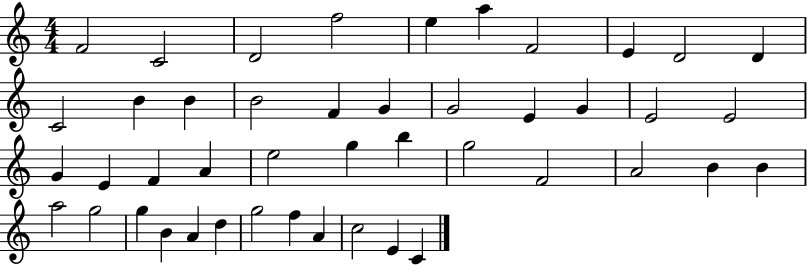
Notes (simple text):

F4/h C4/h D4/h F5/h E5/q A5/q F4/h E4/q D4/h D4/q C4/h B4/q B4/q B4/h F4/q G4/q G4/h E4/q G4/q E4/h E4/h G4/q E4/q F4/q A4/q E5/h G5/q B5/q G5/h F4/h A4/h B4/q B4/q A5/h G5/h G5/q B4/q A4/q D5/q G5/h F5/q A4/q C5/h E4/q C4/q